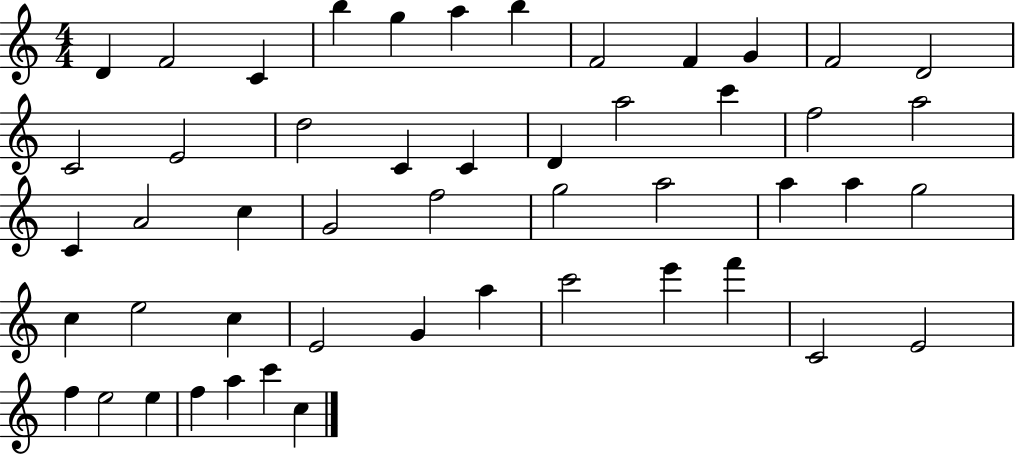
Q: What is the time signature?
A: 4/4